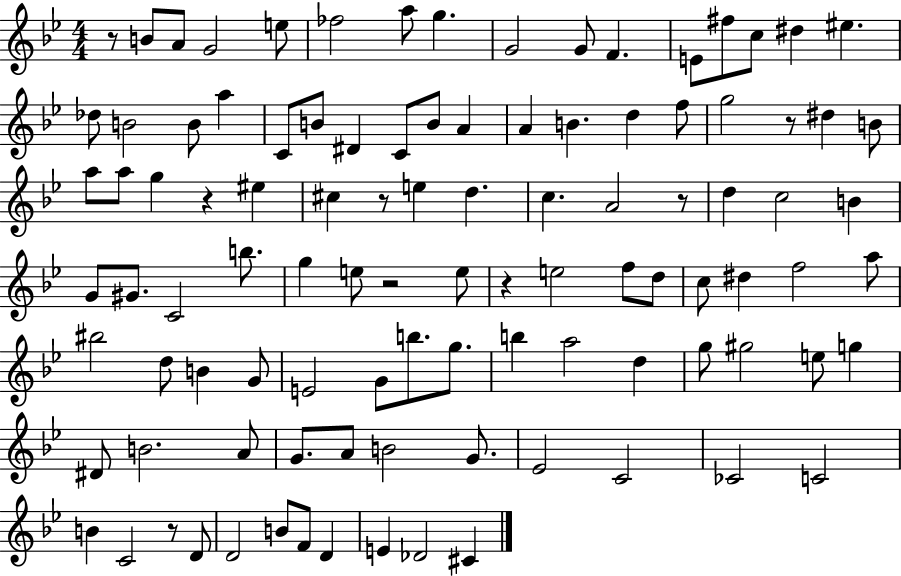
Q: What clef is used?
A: treble